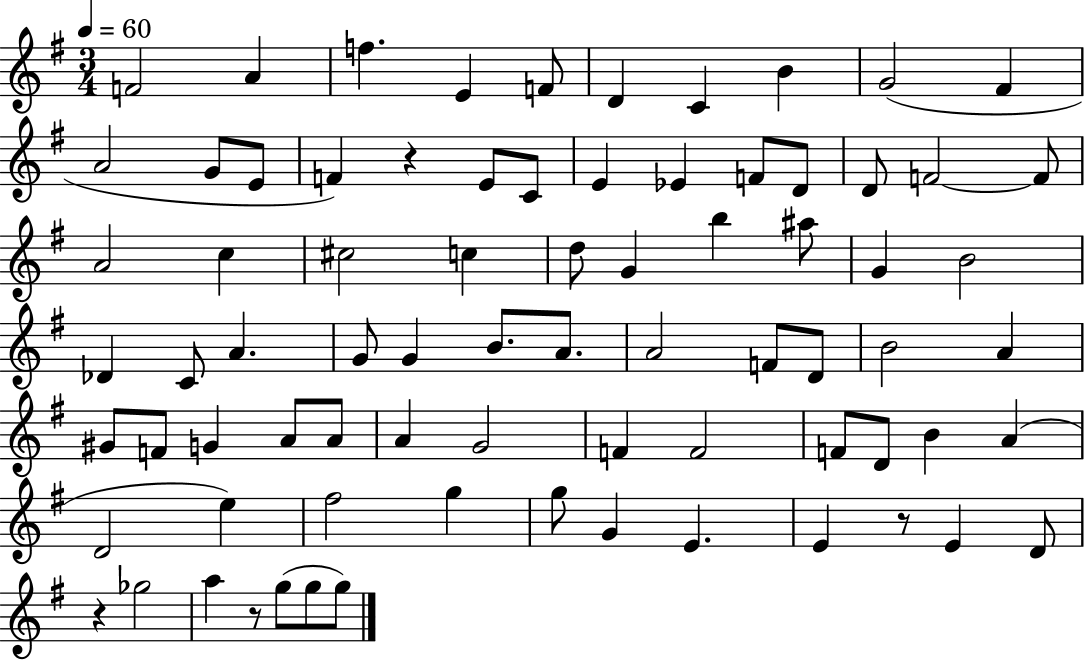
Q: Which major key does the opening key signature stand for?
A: G major